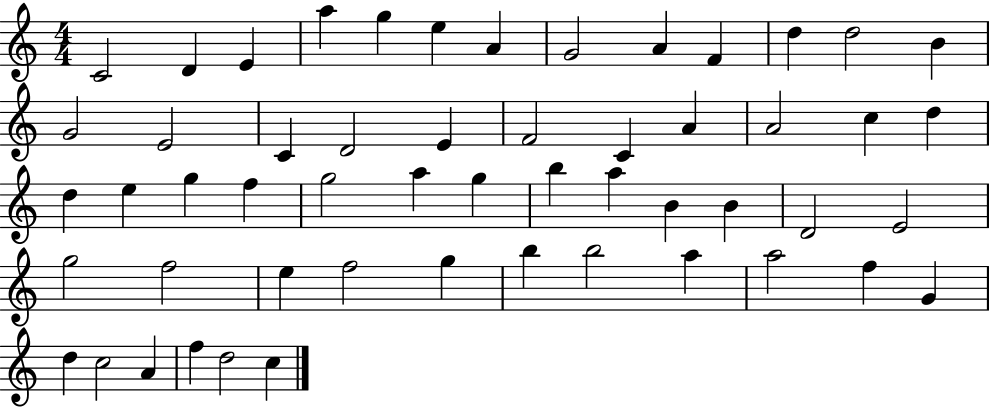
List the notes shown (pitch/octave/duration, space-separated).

C4/h D4/q E4/q A5/q G5/q E5/q A4/q G4/h A4/q F4/q D5/q D5/h B4/q G4/h E4/h C4/q D4/h E4/q F4/h C4/q A4/q A4/h C5/q D5/q D5/q E5/q G5/q F5/q G5/h A5/q G5/q B5/q A5/q B4/q B4/q D4/h E4/h G5/h F5/h E5/q F5/h G5/q B5/q B5/h A5/q A5/h F5/q G4/q D5/q C5/h A4/q F5/q D5/h C5/q